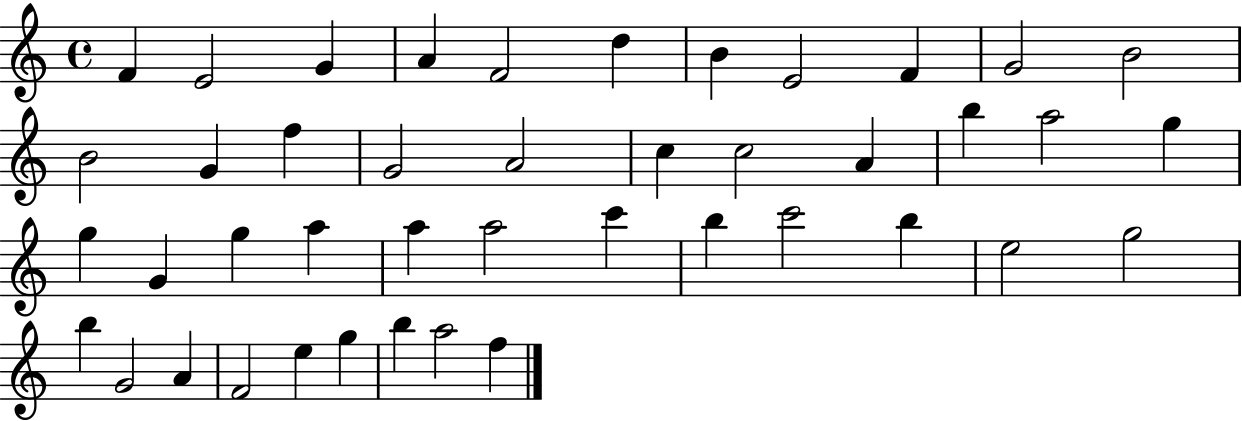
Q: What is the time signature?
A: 4/4